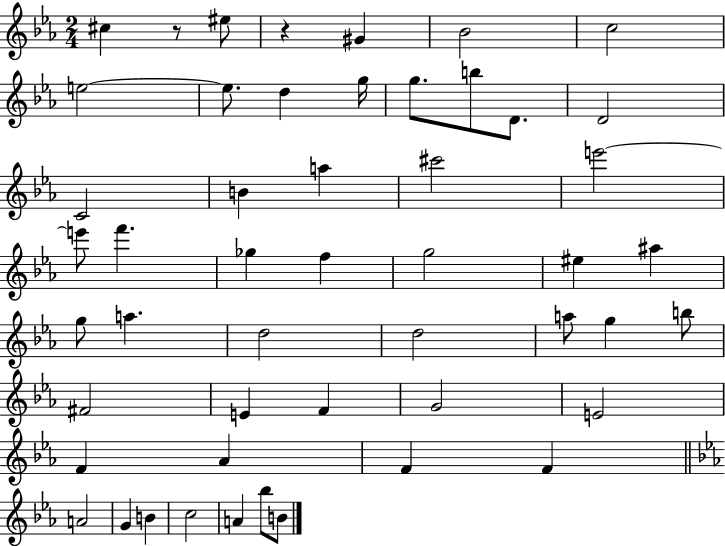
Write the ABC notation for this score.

X:1
T:
M:2/4
L:1/8
K:Eb
^c2 z ^e | z2 ^G2 | B4 | c4 |
=e4- | =e3/2 d2 g/2 | g3/2 =b D3/2 | D4 |
C4 | =B2 =a2 | ^c'4 | =e'4- |
=e' f'3 | _g2 f2 | g4 | ^e2 ^a2 |
g =a3 | d4 | d4 | =a g2 =b |
^F4 | =E2 F2 | G4 | =E4 |
F2 A2 | F2 F2 ||
K:Cm
=A4 | G2 =B2 | c4 | =A2 b =B |]